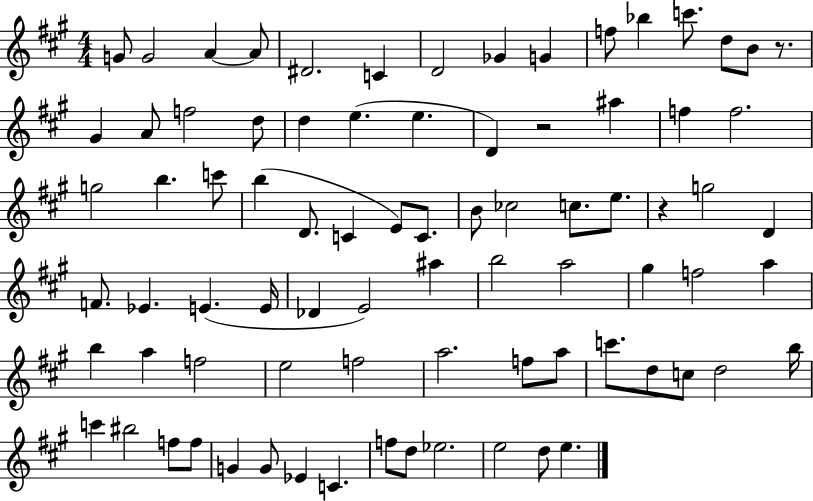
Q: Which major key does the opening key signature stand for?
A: A major